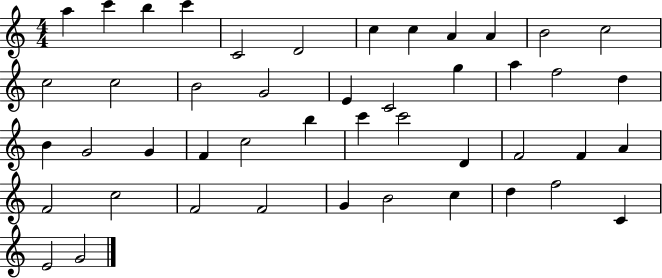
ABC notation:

X:1
T:
M:4/4
L:1/8
K:C
a2 c'2 b2 c'2 | C4 D4 | c2 c2 A2 A2 | B4 c4 |
c4 c4 | B4 G4 | E2 C4 g2 | a2 f4 d2 |
B2 G4 G2 | F2 c4 b2 | c'2 c'4 D2 | F4 F2 A2 |
F4 c4 | F4 F4 | G2 B4 c2 | d2 f4 C2 |
E4 G4 |]